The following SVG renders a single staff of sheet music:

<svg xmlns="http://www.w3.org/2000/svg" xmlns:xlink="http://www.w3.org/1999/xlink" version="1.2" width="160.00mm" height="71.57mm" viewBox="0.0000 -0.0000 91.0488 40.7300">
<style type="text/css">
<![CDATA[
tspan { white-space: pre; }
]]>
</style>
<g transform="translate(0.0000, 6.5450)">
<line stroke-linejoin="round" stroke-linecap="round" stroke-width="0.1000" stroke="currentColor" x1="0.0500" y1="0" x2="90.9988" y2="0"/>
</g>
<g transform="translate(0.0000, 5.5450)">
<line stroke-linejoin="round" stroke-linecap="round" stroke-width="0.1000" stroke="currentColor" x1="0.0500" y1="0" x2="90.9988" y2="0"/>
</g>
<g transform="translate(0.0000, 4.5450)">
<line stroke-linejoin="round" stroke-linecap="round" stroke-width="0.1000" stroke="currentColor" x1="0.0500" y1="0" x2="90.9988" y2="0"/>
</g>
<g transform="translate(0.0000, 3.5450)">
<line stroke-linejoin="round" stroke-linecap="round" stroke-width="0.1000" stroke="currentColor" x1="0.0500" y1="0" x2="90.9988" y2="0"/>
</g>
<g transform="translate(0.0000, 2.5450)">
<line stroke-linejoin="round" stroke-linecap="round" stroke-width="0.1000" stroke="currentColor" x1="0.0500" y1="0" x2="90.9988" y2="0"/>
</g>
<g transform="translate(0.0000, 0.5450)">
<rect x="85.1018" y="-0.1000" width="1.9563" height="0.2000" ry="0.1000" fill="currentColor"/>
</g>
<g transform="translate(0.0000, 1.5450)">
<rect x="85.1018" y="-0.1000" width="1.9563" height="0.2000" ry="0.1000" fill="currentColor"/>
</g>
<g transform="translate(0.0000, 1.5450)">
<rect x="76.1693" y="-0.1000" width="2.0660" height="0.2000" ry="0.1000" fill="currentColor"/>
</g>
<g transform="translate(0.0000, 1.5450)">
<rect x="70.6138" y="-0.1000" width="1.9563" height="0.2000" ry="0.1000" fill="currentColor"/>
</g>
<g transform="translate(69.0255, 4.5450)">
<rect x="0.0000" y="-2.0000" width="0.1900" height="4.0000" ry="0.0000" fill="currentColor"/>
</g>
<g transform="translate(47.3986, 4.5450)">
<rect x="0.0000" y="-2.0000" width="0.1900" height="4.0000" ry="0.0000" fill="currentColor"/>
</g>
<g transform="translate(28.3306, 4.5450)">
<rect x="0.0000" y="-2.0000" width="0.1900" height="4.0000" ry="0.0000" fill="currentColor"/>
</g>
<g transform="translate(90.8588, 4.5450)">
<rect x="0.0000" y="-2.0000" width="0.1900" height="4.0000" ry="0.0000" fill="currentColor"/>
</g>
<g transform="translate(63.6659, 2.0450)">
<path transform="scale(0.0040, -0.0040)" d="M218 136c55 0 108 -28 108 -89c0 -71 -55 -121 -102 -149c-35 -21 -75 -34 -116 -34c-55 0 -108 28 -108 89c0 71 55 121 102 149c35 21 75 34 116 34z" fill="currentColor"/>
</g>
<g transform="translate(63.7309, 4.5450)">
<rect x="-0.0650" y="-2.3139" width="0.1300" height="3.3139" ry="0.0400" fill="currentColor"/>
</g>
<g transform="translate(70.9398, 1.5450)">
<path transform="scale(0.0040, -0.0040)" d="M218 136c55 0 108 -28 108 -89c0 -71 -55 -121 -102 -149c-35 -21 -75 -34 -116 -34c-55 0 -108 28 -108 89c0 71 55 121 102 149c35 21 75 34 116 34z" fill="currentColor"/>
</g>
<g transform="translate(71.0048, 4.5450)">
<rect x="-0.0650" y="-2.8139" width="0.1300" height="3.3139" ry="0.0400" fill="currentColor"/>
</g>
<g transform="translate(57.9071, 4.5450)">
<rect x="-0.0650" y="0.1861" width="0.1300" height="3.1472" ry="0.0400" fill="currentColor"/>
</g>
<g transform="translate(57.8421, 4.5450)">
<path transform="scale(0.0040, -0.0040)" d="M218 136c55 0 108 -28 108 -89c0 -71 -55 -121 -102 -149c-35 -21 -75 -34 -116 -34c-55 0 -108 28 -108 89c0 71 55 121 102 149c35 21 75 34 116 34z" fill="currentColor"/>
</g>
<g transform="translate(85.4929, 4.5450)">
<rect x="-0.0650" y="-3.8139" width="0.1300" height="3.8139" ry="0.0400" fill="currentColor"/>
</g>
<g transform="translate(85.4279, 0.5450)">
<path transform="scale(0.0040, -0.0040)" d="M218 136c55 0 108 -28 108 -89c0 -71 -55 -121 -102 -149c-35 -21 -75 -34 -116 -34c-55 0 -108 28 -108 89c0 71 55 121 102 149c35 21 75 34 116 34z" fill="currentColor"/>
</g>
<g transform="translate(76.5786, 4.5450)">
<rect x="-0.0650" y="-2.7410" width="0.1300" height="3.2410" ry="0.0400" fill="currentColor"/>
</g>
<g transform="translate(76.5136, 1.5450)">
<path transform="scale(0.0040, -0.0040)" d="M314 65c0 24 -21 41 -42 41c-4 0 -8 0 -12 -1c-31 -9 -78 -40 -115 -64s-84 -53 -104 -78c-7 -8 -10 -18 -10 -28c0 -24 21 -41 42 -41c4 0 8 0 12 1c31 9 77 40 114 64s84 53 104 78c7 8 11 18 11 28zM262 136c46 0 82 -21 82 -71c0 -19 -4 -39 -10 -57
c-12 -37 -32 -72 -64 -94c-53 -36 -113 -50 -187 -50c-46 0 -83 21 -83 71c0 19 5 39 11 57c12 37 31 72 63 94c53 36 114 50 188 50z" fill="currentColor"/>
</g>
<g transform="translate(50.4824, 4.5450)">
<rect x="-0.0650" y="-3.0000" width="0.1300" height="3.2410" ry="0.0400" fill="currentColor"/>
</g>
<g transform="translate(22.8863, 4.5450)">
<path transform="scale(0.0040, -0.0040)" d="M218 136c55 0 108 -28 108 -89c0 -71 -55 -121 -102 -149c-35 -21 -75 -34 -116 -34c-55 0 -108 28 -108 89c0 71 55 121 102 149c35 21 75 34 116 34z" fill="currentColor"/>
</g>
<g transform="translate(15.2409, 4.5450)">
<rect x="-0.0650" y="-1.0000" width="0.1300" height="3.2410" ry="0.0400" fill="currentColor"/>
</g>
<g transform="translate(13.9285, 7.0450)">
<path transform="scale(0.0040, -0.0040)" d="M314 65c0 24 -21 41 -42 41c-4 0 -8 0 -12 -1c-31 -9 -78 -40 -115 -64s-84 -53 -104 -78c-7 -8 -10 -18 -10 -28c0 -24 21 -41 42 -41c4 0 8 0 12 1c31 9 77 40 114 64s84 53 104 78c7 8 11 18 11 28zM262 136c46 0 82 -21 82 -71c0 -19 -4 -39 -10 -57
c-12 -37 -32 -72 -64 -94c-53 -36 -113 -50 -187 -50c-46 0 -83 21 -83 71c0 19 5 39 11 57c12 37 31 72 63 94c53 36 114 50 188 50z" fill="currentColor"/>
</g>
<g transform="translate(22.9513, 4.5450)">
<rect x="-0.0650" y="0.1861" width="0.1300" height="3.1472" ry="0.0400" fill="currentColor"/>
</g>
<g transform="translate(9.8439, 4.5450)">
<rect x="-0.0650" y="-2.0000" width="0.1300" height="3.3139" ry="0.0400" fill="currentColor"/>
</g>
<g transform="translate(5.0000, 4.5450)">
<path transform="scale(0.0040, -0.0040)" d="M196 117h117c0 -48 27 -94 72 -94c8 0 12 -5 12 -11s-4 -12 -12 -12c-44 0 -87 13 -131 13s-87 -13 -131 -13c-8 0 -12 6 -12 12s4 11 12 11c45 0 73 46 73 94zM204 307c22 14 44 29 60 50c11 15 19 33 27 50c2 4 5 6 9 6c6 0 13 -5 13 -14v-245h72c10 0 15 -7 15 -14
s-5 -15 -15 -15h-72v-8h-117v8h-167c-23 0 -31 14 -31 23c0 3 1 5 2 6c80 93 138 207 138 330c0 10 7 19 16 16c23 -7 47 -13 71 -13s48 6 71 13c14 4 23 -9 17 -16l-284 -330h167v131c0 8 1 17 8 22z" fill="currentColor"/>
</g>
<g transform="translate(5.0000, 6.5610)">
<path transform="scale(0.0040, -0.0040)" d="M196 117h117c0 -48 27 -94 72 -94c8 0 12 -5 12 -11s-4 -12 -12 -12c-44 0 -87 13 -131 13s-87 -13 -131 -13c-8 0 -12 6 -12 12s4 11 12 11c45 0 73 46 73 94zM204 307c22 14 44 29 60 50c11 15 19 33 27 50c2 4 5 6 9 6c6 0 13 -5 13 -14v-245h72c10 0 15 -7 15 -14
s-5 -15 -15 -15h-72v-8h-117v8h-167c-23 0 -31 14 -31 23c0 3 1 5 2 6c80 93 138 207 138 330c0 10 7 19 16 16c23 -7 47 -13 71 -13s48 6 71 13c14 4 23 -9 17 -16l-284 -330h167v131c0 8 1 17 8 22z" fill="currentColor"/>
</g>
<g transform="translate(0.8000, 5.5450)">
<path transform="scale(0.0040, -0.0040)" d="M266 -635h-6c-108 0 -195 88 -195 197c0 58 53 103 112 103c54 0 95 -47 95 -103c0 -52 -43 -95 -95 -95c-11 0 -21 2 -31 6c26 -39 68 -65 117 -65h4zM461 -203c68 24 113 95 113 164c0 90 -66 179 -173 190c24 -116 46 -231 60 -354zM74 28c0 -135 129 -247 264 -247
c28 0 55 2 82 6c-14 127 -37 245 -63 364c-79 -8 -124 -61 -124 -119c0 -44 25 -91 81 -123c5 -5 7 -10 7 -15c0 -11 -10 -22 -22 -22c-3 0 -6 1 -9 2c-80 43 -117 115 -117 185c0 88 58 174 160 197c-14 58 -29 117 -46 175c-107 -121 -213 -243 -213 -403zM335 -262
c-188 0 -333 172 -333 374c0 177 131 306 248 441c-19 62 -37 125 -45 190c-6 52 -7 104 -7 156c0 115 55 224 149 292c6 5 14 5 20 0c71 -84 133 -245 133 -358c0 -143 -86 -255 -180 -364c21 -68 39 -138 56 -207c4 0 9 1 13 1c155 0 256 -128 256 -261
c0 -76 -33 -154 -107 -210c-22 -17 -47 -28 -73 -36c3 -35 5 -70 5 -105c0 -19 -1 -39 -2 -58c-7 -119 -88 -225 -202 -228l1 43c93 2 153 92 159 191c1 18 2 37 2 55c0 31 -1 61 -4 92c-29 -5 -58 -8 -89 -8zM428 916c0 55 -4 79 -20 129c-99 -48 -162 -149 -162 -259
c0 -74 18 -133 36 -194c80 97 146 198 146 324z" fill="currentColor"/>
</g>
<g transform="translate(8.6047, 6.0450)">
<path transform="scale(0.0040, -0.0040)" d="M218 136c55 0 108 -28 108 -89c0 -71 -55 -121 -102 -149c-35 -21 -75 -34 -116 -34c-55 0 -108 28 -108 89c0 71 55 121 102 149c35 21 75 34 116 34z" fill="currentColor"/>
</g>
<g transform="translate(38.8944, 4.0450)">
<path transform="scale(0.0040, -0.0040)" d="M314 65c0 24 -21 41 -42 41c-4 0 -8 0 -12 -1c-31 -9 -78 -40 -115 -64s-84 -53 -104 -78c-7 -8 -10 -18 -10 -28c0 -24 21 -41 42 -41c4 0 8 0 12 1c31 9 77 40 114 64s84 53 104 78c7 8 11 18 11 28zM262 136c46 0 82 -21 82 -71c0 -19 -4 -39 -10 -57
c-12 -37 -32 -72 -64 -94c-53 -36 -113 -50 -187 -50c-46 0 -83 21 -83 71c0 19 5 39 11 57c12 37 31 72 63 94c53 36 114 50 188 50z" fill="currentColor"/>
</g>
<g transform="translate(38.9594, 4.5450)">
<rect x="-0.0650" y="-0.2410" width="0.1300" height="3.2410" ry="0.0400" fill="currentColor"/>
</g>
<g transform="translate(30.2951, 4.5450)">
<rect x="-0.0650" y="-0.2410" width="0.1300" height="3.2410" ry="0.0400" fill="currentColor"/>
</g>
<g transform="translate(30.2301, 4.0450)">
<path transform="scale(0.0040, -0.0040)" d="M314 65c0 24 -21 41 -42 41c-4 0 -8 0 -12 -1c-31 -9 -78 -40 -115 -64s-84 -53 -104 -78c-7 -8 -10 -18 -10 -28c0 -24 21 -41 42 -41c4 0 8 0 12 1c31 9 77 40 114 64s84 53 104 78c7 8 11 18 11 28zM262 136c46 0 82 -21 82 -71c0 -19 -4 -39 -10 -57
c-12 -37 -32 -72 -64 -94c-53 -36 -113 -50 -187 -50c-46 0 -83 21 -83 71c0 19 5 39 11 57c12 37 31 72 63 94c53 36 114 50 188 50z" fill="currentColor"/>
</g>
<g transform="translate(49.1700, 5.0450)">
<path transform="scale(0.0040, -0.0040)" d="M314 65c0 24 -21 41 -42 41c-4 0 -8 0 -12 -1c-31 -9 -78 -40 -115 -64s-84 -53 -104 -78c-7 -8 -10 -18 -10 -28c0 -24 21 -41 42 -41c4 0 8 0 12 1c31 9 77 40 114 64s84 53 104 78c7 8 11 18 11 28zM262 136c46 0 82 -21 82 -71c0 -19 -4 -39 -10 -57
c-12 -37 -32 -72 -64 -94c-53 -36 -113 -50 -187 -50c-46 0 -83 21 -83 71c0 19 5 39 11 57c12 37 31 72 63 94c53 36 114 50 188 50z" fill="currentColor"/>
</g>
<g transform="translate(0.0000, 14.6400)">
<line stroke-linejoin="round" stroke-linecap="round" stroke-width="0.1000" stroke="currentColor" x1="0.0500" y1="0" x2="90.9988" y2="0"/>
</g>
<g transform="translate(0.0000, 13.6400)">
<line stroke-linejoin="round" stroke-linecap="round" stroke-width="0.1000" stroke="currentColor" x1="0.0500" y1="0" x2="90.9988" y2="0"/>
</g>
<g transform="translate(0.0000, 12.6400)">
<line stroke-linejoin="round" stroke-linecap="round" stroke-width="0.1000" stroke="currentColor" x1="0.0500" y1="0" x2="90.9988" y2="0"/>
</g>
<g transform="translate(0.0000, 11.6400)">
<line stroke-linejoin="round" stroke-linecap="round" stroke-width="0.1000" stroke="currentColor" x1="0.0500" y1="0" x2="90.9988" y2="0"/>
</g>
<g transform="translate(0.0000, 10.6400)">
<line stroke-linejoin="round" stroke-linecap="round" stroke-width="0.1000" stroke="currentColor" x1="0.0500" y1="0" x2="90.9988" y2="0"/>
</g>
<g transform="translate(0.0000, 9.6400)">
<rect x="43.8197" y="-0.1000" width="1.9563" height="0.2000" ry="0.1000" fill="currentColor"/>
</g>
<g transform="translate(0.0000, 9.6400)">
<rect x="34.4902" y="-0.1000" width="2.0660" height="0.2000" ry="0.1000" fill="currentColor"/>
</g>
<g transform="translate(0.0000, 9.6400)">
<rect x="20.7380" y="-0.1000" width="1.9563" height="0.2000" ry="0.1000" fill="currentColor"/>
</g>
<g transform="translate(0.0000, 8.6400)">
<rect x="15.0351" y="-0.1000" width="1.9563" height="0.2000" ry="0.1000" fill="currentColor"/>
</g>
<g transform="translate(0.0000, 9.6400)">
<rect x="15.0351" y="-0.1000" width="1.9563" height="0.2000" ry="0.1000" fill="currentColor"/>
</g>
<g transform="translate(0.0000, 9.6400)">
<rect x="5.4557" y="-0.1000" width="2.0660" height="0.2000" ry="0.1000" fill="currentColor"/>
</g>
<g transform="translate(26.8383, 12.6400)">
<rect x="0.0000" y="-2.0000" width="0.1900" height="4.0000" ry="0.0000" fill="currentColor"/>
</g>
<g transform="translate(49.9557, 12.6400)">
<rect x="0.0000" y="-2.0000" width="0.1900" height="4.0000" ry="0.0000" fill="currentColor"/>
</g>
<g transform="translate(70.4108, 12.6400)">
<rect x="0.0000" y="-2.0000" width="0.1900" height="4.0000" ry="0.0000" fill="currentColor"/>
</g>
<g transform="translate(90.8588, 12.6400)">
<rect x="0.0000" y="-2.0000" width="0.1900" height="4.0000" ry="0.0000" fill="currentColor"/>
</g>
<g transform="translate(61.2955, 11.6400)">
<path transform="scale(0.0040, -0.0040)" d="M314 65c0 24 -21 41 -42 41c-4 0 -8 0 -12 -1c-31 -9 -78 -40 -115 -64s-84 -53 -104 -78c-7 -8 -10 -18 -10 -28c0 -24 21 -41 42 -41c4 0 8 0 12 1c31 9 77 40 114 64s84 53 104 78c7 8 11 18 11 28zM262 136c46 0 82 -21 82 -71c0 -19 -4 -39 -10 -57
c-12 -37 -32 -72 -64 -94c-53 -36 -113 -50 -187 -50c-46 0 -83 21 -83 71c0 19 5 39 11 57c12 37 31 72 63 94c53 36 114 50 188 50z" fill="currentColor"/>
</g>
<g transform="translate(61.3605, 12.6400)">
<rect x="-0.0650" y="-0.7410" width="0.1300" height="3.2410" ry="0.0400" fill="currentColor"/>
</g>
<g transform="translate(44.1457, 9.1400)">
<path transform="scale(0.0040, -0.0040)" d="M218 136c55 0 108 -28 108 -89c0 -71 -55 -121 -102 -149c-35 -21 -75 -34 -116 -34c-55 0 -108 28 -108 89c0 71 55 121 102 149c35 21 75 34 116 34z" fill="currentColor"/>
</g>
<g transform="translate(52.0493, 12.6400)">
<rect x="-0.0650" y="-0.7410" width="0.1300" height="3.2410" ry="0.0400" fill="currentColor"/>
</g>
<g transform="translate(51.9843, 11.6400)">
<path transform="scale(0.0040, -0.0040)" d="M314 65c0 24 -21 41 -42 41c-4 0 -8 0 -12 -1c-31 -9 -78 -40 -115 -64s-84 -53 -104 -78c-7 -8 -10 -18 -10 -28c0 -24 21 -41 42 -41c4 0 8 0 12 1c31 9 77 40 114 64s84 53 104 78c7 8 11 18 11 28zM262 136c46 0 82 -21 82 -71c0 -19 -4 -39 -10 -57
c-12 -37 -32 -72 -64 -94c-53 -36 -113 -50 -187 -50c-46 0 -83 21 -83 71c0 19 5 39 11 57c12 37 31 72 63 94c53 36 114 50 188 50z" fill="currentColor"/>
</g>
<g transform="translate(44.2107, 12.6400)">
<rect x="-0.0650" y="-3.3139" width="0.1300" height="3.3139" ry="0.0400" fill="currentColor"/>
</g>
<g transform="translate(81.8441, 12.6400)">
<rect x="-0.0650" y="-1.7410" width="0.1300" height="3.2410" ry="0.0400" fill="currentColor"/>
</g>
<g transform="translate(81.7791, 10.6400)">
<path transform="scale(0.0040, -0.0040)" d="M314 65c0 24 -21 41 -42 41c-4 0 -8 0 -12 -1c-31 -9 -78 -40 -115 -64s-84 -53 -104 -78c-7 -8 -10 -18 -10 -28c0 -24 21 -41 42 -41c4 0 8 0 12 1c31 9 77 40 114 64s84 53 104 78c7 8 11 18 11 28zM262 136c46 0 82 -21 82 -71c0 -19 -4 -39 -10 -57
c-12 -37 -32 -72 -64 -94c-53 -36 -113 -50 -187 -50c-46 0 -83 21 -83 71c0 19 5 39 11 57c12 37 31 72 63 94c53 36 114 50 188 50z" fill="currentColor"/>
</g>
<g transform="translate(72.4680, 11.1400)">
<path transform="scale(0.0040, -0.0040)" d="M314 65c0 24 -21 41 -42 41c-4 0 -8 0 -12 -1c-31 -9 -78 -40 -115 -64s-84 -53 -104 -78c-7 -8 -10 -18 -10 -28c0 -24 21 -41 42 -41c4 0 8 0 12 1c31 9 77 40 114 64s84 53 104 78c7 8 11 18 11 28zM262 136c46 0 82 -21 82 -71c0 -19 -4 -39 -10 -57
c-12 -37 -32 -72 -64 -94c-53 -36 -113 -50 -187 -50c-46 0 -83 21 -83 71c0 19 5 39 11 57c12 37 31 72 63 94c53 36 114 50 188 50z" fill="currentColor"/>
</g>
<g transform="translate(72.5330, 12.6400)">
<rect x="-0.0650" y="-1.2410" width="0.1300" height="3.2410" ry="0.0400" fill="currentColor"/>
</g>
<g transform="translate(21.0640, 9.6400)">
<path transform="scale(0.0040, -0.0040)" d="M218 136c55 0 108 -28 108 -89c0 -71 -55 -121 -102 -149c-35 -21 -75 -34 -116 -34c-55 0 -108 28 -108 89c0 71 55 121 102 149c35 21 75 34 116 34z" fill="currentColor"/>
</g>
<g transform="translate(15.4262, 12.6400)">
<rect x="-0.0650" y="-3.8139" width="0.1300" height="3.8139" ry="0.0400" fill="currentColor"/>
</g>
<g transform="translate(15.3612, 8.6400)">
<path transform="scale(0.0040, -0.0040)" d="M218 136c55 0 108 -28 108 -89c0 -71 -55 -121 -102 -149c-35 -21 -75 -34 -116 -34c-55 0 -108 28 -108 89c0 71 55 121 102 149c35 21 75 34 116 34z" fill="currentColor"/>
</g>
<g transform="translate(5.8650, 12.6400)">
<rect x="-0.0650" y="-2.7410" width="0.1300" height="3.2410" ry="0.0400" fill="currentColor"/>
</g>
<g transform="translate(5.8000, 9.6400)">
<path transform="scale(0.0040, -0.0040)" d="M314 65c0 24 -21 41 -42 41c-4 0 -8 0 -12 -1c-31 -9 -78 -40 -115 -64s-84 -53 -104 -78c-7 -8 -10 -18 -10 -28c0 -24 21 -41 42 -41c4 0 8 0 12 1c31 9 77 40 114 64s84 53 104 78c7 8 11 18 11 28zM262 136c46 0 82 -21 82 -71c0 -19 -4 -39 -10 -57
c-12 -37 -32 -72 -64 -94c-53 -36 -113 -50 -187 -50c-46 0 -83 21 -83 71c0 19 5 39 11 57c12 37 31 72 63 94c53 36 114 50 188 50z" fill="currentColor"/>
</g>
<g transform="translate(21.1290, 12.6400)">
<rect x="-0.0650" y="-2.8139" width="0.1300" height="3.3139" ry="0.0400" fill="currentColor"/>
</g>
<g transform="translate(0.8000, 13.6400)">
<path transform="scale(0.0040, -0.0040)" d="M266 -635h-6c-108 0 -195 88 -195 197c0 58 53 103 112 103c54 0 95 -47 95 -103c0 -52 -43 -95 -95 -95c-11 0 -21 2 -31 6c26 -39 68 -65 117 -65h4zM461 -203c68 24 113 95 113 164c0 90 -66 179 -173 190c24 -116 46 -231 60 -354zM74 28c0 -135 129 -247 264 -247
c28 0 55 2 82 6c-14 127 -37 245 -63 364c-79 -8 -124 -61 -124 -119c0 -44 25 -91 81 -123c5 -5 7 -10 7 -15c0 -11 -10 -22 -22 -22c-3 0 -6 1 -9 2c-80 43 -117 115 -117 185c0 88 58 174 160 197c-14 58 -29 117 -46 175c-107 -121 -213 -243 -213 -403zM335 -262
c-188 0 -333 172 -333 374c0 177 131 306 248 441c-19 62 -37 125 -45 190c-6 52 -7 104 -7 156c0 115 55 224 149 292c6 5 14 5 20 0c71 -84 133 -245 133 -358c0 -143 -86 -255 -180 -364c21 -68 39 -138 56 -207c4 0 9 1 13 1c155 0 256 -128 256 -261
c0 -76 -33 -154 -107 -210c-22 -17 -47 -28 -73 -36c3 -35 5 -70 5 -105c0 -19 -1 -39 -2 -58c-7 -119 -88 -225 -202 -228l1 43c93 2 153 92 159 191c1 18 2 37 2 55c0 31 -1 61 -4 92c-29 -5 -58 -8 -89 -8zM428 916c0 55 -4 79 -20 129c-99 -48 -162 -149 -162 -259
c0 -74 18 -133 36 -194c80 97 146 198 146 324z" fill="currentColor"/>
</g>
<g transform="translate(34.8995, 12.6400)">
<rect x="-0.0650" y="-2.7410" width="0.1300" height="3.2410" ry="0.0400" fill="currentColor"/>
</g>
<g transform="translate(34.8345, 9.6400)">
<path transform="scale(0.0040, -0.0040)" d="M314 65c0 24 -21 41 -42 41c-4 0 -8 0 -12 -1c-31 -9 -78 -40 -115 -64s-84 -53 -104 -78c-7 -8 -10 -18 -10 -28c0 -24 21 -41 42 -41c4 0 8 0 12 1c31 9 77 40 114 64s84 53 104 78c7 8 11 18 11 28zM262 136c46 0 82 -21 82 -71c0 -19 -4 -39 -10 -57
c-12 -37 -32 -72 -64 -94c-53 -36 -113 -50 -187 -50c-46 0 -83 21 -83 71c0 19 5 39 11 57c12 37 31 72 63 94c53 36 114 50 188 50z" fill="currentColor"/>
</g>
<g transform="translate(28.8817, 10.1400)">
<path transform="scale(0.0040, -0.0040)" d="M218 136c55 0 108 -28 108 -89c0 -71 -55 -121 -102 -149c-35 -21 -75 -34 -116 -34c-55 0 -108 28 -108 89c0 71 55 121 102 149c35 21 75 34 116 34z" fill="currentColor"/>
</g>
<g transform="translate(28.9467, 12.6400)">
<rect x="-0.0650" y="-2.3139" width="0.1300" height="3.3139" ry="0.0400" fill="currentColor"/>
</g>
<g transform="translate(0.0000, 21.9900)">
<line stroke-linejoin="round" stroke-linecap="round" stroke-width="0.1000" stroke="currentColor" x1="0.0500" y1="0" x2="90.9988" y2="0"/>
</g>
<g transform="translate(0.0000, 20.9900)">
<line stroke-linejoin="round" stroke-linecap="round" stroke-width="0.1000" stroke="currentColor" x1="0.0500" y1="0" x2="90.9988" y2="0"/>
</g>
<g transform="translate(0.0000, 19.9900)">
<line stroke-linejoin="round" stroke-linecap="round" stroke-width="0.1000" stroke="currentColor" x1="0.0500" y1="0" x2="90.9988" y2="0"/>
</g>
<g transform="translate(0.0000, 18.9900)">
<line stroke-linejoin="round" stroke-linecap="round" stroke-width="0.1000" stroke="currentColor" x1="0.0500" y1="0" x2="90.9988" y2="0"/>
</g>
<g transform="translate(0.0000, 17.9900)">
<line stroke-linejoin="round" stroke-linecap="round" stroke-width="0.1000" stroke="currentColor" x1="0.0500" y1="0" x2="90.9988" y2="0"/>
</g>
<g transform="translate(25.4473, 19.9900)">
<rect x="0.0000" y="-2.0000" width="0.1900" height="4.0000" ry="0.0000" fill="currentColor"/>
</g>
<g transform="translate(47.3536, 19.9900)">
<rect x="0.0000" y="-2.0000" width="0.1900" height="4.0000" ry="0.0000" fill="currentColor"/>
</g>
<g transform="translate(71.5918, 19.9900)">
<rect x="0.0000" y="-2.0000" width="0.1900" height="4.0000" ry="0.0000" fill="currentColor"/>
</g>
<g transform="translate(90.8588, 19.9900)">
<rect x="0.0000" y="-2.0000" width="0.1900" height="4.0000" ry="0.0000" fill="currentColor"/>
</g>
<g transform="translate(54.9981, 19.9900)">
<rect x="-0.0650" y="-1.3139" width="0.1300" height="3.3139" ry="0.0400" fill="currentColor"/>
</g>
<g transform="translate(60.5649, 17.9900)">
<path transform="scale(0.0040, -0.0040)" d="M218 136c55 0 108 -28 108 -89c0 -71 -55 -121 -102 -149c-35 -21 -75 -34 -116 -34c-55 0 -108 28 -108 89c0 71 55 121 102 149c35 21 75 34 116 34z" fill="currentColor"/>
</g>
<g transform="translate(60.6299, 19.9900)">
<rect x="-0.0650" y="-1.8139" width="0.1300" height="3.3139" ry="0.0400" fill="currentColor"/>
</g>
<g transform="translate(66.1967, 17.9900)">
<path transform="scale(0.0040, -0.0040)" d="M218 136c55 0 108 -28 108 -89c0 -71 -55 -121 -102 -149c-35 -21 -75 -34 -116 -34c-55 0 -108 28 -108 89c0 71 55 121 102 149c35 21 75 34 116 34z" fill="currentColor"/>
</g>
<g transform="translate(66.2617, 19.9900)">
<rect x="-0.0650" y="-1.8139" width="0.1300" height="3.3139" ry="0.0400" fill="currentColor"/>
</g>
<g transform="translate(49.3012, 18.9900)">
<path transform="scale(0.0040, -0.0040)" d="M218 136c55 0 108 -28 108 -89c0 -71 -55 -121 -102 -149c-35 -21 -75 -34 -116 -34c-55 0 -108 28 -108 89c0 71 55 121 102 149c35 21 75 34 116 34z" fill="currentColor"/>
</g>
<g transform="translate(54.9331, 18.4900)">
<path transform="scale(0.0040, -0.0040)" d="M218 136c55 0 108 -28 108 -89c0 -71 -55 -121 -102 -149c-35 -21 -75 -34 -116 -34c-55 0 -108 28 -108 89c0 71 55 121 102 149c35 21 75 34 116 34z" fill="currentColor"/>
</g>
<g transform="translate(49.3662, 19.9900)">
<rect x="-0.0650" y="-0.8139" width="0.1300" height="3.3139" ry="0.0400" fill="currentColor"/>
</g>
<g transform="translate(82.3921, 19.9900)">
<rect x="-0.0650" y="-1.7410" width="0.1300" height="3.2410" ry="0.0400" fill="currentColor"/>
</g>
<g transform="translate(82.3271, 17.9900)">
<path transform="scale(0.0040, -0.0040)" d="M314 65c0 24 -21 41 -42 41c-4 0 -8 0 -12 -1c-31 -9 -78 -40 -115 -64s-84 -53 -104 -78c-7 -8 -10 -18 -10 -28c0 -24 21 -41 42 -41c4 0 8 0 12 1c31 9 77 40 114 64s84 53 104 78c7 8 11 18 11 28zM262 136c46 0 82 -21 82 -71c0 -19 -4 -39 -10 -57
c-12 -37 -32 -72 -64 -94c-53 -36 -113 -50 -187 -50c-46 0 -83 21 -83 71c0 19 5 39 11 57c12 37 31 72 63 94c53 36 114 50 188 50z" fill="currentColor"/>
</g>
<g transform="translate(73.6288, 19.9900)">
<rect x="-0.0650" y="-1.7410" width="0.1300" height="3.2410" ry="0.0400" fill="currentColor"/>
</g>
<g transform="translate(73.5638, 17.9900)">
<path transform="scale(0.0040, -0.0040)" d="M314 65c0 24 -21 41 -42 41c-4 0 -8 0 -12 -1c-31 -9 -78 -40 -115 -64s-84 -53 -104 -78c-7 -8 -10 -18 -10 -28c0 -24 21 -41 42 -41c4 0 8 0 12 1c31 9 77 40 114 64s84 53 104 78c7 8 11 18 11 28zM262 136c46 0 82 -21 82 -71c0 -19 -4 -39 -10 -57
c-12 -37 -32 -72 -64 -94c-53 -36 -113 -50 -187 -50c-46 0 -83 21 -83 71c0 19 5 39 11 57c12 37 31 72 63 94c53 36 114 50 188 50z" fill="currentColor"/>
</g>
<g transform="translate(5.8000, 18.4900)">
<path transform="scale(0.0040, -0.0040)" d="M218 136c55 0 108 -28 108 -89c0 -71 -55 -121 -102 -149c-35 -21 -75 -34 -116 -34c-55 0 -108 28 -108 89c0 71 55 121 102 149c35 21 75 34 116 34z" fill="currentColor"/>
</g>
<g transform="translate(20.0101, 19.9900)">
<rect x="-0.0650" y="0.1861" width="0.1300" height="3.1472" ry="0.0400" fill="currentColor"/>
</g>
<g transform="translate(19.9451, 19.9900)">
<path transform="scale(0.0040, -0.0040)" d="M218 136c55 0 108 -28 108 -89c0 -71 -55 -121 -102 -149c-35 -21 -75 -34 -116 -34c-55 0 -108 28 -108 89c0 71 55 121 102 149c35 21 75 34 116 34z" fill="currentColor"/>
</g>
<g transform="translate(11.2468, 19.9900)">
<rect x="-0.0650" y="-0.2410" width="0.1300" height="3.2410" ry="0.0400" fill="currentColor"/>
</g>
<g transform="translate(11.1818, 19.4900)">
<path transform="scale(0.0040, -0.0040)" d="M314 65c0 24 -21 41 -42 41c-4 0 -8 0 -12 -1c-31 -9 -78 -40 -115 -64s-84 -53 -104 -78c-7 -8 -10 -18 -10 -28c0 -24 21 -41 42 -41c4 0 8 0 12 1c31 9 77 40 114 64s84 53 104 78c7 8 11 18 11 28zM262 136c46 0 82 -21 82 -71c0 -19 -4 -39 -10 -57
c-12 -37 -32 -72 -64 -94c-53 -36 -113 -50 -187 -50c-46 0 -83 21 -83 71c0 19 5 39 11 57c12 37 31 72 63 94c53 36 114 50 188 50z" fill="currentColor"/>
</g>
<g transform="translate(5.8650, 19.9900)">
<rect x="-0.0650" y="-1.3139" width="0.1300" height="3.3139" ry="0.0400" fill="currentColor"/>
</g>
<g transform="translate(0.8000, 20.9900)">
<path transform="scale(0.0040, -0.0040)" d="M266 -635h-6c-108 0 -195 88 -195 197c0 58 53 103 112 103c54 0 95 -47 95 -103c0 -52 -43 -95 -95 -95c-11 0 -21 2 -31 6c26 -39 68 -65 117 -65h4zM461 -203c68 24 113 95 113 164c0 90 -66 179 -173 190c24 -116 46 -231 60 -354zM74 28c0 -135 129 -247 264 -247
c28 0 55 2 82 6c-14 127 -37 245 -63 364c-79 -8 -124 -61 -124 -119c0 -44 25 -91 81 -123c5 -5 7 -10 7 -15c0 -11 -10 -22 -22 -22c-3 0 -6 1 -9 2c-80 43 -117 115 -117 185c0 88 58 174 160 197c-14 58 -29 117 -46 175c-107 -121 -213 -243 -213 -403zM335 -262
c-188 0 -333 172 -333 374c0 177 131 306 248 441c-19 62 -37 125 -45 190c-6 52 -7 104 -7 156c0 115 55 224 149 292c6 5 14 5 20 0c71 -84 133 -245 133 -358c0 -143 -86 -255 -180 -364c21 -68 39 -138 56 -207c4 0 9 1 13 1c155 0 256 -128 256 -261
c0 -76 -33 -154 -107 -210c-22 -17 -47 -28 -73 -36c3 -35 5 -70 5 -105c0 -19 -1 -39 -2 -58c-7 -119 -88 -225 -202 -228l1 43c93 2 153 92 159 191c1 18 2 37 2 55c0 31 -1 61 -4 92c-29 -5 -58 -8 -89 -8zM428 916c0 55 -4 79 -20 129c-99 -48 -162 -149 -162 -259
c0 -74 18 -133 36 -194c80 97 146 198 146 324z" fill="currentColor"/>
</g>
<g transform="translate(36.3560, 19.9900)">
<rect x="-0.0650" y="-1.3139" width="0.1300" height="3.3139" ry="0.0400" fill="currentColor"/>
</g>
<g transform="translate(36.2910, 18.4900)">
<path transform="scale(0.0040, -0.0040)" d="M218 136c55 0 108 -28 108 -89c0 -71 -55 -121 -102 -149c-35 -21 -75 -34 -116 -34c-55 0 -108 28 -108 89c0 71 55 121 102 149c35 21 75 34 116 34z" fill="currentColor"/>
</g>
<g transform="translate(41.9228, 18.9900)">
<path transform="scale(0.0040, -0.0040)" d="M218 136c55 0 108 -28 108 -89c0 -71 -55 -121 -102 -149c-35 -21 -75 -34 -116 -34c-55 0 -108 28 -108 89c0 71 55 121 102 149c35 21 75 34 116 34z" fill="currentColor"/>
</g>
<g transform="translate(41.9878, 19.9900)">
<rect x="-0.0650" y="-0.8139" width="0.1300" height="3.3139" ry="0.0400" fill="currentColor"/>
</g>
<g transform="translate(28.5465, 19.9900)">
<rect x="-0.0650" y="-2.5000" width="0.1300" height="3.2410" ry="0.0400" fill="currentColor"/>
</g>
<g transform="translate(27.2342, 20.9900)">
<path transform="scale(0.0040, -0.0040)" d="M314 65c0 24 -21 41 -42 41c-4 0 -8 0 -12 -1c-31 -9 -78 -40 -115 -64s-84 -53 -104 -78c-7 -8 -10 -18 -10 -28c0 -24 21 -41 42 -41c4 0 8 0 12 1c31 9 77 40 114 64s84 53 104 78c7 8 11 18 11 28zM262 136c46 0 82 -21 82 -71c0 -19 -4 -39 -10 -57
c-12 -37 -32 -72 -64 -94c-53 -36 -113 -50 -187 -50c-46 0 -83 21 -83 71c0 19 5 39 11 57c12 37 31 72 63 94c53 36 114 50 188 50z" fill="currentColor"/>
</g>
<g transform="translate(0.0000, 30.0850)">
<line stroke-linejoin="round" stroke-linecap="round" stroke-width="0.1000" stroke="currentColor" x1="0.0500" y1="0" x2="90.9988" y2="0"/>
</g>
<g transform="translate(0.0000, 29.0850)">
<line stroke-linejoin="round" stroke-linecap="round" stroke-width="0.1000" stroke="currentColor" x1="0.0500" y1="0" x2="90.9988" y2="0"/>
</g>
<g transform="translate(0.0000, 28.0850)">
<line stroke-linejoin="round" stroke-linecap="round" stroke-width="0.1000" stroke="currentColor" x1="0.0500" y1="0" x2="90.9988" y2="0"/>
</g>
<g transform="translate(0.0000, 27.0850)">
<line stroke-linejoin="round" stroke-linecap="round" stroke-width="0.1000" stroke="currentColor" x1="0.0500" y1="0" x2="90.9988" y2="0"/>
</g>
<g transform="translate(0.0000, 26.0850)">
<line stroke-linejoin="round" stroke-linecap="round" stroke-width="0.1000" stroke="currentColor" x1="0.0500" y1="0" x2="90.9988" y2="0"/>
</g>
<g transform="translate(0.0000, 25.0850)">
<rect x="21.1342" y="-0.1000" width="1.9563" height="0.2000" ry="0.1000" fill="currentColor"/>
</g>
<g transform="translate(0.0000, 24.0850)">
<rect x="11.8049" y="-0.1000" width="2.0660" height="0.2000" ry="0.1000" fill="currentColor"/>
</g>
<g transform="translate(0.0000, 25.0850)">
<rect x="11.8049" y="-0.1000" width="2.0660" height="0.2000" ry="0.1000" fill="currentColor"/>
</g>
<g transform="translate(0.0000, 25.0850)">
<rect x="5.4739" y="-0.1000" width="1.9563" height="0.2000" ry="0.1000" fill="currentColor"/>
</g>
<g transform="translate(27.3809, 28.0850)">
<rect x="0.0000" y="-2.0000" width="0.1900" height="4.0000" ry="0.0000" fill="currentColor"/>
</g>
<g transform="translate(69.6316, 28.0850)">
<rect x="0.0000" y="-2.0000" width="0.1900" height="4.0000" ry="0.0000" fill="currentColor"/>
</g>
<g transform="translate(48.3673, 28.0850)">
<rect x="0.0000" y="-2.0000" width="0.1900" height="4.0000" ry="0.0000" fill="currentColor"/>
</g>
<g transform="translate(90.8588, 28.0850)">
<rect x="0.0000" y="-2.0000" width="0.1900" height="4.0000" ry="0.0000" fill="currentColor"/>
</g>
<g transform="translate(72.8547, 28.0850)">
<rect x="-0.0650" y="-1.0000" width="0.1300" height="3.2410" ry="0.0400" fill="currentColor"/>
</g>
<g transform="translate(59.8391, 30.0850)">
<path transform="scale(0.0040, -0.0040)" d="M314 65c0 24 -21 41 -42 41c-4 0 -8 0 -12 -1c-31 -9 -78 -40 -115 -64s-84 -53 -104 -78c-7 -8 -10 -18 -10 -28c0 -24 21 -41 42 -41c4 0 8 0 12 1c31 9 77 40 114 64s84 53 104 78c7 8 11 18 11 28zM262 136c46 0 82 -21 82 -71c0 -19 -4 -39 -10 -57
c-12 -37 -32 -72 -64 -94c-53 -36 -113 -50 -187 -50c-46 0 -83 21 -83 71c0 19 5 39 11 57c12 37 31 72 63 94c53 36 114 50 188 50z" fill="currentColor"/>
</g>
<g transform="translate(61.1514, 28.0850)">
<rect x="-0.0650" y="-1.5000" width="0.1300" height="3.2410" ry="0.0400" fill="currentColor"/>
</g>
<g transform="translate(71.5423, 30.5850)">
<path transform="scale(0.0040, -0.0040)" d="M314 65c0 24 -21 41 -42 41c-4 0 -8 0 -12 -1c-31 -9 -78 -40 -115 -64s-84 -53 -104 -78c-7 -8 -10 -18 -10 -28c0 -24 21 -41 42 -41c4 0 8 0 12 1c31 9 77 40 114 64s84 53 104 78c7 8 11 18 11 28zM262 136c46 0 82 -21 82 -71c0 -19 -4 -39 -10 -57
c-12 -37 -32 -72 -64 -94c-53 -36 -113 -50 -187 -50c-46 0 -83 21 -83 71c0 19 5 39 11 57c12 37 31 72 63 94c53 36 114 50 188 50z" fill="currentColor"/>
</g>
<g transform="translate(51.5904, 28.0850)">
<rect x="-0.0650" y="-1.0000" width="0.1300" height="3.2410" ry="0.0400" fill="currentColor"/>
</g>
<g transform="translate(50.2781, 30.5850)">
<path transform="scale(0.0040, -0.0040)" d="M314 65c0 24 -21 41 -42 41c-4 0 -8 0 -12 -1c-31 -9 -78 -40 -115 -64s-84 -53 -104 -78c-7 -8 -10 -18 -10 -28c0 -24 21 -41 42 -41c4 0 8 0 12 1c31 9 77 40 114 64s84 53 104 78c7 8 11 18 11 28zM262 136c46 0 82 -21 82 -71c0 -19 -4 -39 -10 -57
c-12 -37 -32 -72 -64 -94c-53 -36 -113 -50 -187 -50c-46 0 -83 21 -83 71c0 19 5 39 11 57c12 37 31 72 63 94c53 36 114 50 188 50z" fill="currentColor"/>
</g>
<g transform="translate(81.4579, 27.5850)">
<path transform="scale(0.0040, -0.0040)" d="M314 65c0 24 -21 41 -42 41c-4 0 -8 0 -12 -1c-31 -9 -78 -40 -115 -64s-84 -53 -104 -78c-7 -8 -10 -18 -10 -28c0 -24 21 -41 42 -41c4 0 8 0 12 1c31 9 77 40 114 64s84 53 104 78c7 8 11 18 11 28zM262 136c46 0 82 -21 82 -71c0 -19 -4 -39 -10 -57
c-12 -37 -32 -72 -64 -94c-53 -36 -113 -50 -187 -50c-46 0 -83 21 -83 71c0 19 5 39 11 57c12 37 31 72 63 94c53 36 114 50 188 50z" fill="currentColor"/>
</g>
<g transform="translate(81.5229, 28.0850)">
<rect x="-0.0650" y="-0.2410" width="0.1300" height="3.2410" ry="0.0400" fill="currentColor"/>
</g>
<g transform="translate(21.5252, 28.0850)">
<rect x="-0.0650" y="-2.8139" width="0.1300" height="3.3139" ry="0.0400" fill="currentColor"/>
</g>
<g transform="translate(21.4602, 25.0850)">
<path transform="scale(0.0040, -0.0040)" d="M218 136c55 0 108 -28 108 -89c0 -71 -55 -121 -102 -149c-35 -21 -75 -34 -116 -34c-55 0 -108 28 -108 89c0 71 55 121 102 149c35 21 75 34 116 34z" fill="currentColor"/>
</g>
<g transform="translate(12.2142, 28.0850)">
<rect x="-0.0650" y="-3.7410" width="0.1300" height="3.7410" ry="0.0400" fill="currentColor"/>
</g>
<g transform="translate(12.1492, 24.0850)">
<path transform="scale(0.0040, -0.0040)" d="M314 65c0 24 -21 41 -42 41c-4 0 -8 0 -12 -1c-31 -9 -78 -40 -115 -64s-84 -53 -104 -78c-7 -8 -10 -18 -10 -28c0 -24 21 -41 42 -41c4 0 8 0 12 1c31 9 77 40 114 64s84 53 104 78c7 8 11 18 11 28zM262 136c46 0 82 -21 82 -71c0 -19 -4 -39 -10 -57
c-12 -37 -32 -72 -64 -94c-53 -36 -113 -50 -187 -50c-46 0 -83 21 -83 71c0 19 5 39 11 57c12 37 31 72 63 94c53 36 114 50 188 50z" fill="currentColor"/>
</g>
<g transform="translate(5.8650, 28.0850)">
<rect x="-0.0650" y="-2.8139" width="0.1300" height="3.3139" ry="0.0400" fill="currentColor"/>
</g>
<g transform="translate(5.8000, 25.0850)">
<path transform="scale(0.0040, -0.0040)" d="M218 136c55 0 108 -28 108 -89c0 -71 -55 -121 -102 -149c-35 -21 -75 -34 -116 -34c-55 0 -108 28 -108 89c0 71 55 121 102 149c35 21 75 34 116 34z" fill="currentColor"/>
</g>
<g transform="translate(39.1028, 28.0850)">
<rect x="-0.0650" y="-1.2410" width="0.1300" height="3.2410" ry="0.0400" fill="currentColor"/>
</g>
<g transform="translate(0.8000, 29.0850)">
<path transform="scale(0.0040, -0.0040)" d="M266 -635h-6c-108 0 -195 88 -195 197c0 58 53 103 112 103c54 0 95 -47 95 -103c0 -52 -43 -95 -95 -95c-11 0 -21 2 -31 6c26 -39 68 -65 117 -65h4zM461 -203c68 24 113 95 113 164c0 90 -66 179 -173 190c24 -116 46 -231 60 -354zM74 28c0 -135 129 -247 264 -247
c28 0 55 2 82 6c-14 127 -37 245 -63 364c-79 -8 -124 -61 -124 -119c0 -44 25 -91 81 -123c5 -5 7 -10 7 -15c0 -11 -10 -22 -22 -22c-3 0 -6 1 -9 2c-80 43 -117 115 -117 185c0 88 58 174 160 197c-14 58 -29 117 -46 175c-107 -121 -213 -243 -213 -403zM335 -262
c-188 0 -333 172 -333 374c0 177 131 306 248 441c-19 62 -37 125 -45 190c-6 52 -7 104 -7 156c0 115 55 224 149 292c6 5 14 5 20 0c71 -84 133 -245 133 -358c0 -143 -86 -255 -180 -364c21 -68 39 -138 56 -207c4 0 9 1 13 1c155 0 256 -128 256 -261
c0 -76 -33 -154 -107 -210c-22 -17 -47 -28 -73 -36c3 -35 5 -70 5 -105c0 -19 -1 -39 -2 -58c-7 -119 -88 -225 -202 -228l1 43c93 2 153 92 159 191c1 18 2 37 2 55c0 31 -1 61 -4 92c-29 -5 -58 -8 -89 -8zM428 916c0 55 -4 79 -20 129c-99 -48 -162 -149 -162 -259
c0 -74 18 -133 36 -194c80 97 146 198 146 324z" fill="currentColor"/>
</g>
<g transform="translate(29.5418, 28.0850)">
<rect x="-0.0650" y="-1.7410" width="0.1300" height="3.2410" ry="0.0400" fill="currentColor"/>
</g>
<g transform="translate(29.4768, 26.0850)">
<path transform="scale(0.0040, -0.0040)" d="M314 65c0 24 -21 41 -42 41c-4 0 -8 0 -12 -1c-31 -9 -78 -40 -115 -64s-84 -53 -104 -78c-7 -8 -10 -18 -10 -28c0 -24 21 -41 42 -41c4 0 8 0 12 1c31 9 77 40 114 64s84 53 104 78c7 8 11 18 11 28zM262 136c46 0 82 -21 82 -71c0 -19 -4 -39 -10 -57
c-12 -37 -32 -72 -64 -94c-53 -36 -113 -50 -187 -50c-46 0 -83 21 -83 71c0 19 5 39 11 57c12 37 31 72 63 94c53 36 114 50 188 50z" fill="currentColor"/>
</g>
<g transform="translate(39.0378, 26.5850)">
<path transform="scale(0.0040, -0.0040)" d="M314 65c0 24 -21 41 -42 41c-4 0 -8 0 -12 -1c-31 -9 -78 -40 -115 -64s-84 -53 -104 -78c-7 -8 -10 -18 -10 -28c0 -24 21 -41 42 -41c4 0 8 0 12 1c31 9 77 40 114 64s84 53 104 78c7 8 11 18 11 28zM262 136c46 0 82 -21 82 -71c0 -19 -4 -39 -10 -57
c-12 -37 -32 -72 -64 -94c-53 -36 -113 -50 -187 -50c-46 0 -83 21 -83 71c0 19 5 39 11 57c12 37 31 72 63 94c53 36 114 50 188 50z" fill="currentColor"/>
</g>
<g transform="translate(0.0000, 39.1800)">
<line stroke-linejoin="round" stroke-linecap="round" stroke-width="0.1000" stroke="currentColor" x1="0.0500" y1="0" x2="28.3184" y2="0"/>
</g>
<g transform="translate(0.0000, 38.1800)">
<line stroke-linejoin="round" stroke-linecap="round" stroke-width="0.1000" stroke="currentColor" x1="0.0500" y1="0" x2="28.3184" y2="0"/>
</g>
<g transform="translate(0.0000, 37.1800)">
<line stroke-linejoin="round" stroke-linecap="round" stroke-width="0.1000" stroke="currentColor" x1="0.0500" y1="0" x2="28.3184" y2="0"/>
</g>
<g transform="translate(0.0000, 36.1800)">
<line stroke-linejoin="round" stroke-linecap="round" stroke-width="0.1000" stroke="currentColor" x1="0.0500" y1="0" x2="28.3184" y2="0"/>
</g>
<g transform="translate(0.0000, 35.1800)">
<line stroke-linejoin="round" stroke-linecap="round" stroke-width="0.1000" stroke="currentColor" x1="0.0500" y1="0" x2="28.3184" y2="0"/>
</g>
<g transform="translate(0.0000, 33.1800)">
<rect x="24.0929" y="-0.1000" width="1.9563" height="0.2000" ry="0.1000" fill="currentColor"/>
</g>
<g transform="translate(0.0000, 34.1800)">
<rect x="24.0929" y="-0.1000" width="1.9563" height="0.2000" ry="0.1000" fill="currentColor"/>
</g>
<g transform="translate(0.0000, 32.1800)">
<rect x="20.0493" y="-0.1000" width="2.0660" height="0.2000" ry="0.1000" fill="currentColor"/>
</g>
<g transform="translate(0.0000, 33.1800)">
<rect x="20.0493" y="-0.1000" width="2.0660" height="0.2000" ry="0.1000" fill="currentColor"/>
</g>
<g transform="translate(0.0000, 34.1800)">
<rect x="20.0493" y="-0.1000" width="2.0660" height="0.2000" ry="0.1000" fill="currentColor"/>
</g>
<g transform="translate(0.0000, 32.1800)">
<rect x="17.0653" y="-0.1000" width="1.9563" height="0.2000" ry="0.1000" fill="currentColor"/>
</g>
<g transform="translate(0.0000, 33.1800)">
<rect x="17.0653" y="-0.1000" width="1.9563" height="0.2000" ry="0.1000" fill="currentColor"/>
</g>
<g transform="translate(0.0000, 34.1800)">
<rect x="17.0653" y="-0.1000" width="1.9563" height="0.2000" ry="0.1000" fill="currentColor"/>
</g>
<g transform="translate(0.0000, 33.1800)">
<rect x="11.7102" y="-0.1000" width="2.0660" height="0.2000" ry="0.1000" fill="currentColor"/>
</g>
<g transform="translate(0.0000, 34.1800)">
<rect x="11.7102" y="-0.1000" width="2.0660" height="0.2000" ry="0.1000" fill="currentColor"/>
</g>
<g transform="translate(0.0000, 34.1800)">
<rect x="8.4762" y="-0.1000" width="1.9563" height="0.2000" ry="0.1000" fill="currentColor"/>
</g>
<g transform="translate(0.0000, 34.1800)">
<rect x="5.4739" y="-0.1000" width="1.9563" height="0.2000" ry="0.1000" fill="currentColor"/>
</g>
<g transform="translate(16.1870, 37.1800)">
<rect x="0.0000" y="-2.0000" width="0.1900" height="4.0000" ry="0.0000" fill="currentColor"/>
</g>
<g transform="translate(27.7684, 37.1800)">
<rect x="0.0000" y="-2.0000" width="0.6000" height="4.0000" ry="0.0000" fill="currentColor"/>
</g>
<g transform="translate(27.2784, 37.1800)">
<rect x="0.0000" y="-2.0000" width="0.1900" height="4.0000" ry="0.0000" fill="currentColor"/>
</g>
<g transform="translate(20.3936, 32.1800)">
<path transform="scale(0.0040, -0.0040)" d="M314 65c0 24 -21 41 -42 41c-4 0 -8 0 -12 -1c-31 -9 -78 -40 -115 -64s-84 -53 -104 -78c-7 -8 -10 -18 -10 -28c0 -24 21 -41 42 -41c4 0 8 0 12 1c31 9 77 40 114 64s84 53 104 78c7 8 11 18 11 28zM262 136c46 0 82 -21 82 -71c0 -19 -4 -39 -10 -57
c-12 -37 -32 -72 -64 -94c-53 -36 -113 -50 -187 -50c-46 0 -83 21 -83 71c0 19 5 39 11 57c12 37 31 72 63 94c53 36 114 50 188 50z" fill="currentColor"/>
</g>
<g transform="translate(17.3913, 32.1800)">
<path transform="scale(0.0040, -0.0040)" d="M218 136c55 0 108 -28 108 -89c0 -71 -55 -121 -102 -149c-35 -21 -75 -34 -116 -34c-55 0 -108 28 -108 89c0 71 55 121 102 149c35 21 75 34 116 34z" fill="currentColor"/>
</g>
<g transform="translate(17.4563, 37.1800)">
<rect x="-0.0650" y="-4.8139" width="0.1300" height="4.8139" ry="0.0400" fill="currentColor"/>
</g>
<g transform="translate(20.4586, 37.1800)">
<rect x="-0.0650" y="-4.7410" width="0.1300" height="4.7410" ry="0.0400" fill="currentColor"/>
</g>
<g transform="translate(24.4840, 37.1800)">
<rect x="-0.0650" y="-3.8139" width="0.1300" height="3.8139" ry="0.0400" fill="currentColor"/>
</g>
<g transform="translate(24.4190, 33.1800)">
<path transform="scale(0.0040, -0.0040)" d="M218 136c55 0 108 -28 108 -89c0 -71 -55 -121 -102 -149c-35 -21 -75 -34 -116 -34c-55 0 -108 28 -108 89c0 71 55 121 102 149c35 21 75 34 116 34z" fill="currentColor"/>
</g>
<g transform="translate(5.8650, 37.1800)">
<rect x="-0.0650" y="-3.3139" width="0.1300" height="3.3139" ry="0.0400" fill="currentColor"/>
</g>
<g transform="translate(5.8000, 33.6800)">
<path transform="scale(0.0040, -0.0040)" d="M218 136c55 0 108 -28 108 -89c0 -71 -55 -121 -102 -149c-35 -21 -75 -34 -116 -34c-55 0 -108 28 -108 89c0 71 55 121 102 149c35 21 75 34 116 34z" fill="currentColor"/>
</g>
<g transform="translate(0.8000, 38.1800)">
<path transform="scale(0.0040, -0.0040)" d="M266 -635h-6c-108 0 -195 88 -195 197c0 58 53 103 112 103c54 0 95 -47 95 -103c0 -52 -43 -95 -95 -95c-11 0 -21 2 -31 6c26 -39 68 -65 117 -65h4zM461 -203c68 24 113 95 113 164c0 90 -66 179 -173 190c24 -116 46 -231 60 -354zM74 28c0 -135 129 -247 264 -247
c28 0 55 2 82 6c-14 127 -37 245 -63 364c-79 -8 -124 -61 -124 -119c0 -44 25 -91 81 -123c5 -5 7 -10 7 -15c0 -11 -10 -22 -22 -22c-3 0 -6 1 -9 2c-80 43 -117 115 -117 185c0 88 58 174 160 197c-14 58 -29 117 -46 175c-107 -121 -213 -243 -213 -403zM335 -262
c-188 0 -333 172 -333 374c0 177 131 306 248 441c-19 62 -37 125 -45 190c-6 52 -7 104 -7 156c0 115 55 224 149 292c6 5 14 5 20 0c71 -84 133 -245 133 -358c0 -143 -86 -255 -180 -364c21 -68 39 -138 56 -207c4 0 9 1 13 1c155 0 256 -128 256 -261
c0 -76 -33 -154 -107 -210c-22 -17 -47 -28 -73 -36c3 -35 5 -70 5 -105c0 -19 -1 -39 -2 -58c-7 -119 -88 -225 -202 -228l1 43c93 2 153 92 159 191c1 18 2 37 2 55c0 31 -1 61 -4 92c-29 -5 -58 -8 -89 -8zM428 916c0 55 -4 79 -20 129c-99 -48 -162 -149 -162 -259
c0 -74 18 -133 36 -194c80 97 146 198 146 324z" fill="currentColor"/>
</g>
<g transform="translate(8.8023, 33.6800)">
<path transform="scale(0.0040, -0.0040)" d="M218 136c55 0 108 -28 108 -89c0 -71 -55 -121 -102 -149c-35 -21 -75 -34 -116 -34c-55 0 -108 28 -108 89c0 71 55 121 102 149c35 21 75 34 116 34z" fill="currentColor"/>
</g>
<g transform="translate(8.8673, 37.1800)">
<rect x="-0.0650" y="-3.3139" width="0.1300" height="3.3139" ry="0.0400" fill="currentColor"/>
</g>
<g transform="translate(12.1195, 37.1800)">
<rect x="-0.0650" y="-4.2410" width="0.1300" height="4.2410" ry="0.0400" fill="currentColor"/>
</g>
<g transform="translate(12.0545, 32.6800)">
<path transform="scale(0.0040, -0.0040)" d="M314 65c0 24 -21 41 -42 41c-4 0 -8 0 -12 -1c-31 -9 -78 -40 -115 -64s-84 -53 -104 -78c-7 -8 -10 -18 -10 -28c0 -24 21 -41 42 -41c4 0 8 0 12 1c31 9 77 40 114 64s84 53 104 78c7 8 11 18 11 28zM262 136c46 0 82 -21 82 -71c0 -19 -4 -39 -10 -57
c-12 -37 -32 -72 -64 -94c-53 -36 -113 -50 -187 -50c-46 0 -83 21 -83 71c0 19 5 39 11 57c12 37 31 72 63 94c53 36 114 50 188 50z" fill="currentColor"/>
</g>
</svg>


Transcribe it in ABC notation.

X:1
T:
M:4/4
L:1/8
K:C
F2 D4 B2 | c4 c4 | A4 B2 g2 | a2 a4 c'2 |
a4 c'2 a2 | g2 a4 b2 | d4 d4 | e4 f4 |
e2 c4 B2 | G4 e2 d2 | d2 e2 f2 f2 | f4 f4 |
a2 c'4 a2 | f4 e4 | D4 E4 | D4 c4 |
b2 b2 d'4 | e'2 e'4 c'2 |]